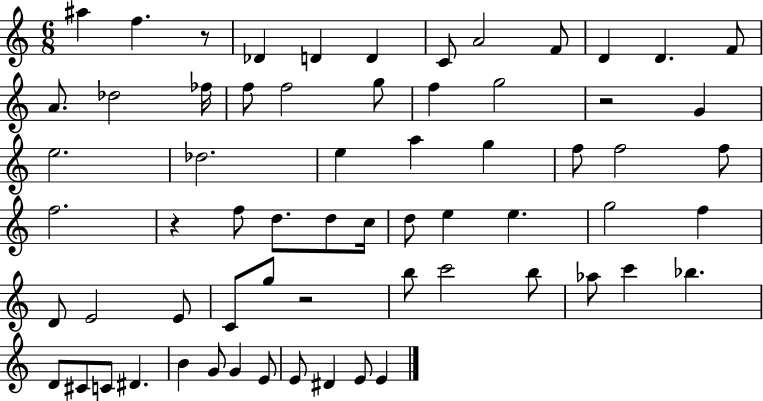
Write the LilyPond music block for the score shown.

{
  \clef treble
  \numericTimeSignature
  \time 6/8
  \key c \major
  ais''4 f''4. r8 | des'4 d'4 d'4 | c'8 a'2 f'8 | d'4 d'4. f'8 | \break a'8. des''2 fes''16 | f''8 f''2 g''8 | f''4 g''2 | r2 g'4 | \break e''2. | des''2. | e''4 a''4 g''4 | f''8 f''2 f''8 | \break f''2. | r4 f''8 d''8. d''8 c''16 | d''8 e''4 e''4. | g''2 f''4 | \break d'8 e'2 e'8 | c'8 g''8 r2 | b''8 c'''2 b''8 | aes''8 c'''4 bes''4. | \break d'8 cis'8 c'8 dis'4. | b'4 g'8 g'4 e'8 | e'8 dis'4 e'8 e'4 | \bar "|."
}